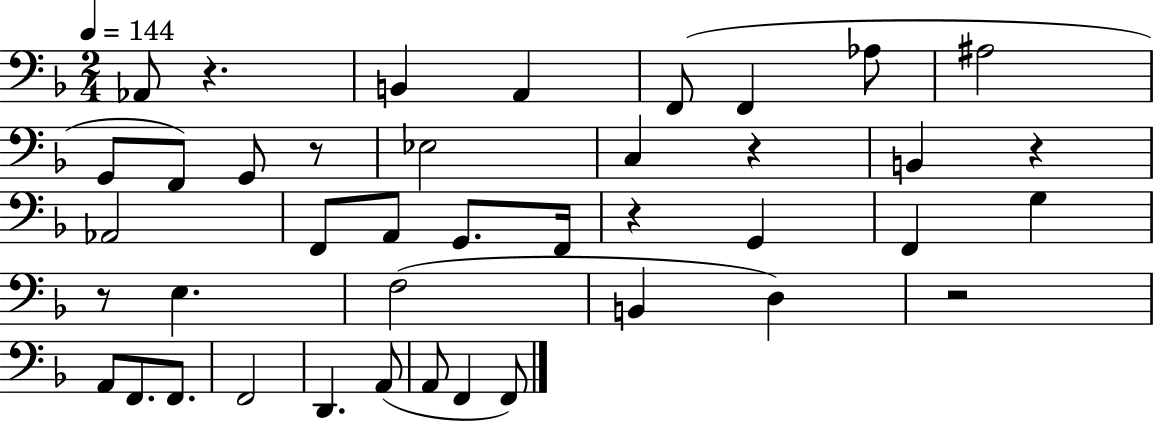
{
  \clef bass
  \numericTimeSignature
  \time 2/4
  \key f \major
  \tempo 4 = 144
  aes,8 r4. | b,4 a,4 | f,8( f,4 aes8 | ais2 | \break g,8 f,8) g,8 r8 | ees2 | c4 r4 | b,4 r4 | \break aes,2 | f,8 a,8 g,8. f,16 | r4 g,4 | f,4 g4 | \break r8 e4. | f2( | b,4 d4) | r2 | \break a,8 f,8. f,8. | f,2 | d,4. a,8( | a,8 f,4 f,8) | \break \bar "|."
}